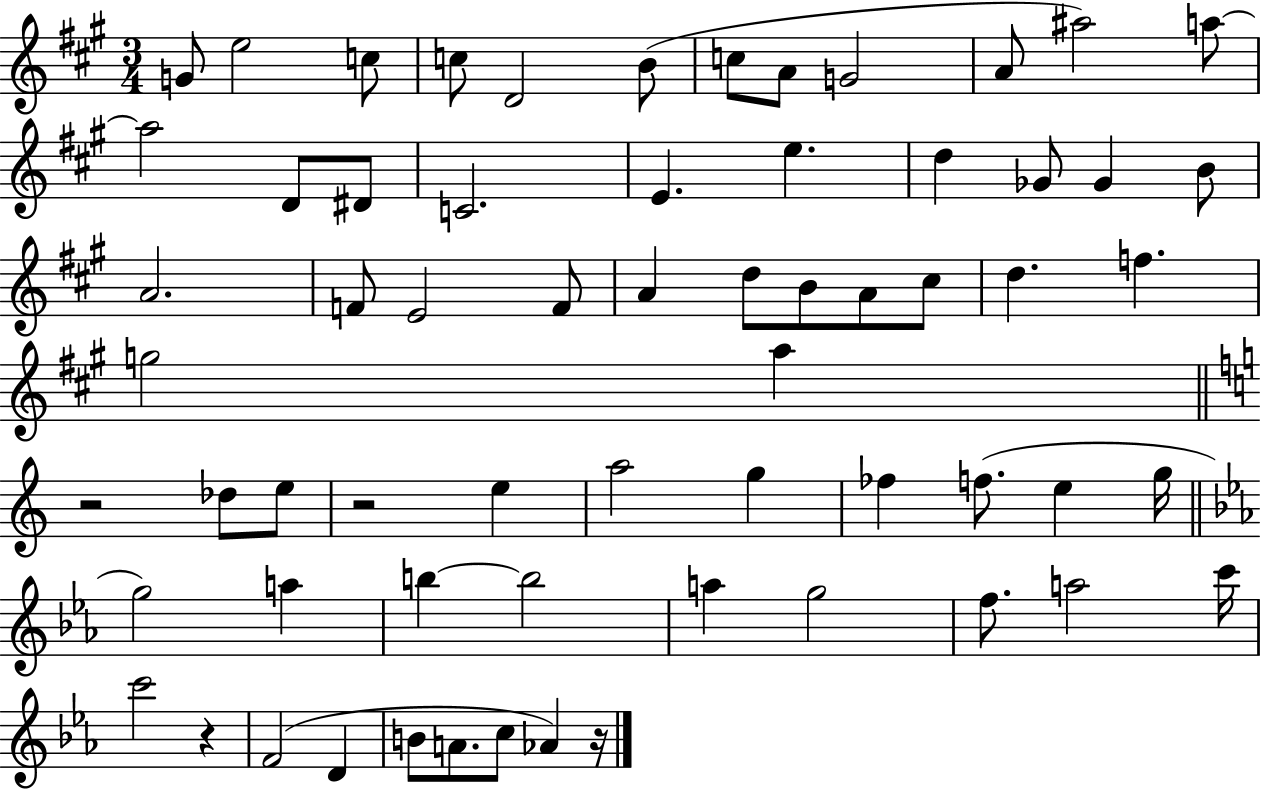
{
  \clef treble
  \numericTimeSignature
  \time 3/4
  \key a \major
  g'8 e''2 c''8 | c''8 d'2 b'8( | c''8 a'8 g'2 | a'8 ais''2) a''8~ | \break a''2 d'8 dis'8 | c'2. | e'4. e''4. | d''4 ges'8 ges'4 b'8 | \break a'2. | f'8 e'2 f'8 | a'4 d''8 b'8 a'8 cis''8 | d''4. f''4. | \break g''2 a''4 | \bar "||" \break \key c \major r2 des''8 e''8 | r2 e''4 | a''2 g''4 | fes''4 f''8.( e''4 g''16 | \break \bar "||" \break \key ees \major g''2) a''4 | b''4~ b''2 | a''4 g''2 | f''8. a''2 c'''16 | \break c'''2 r4 | f'2( d'4 | b'8 a'8. c''8 aes'4) r16 | \bar "|."
}